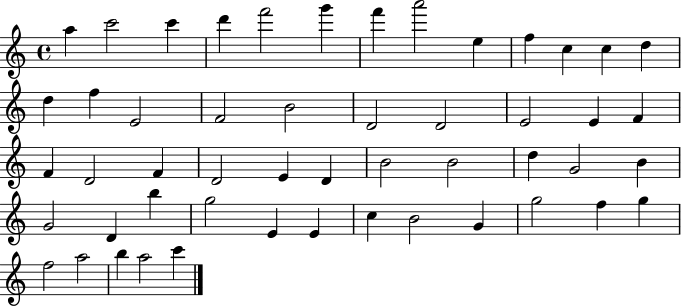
A5/q C6/h C6/q D6/q F6/h G6/q F6/q A6/h E5/q F5/q C5/q C5/q D5/q D5/q F5/q E4/h F4/h B4/h D4/h D4/h E4/h E4/q F4/q F4/q D4/h F4/q D4/h E4/q D4/q B4/h B4/h D5/q G4/h B4/q G4/h D4/q B5/q G5/h E4/q E4/q C5/q B4/h G4/q G5/h F5/q G5/q F5/h A5/h B5/q A5/h C6/q